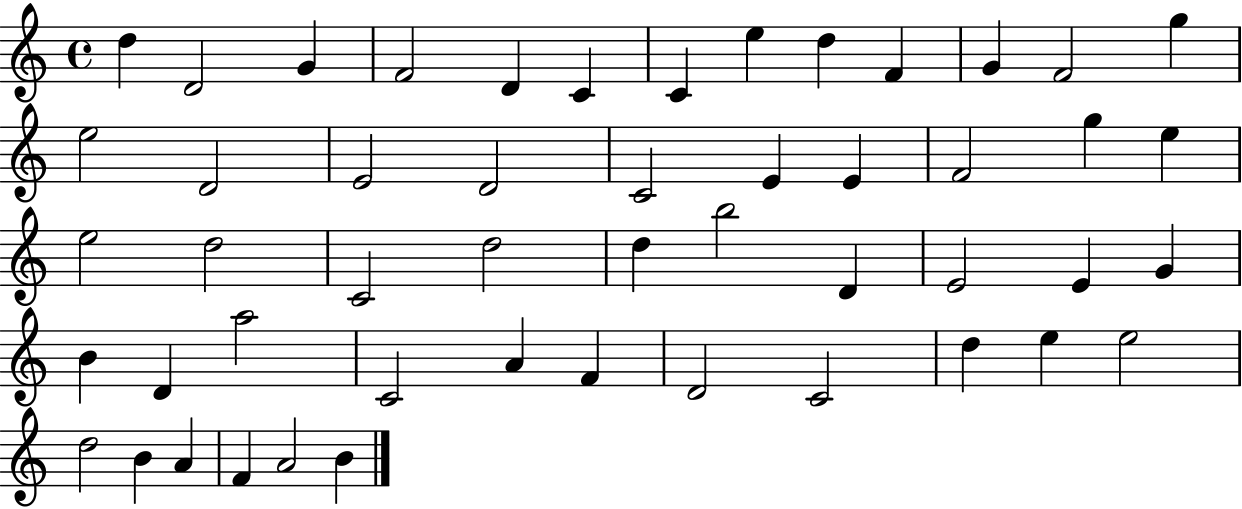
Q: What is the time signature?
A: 4/4